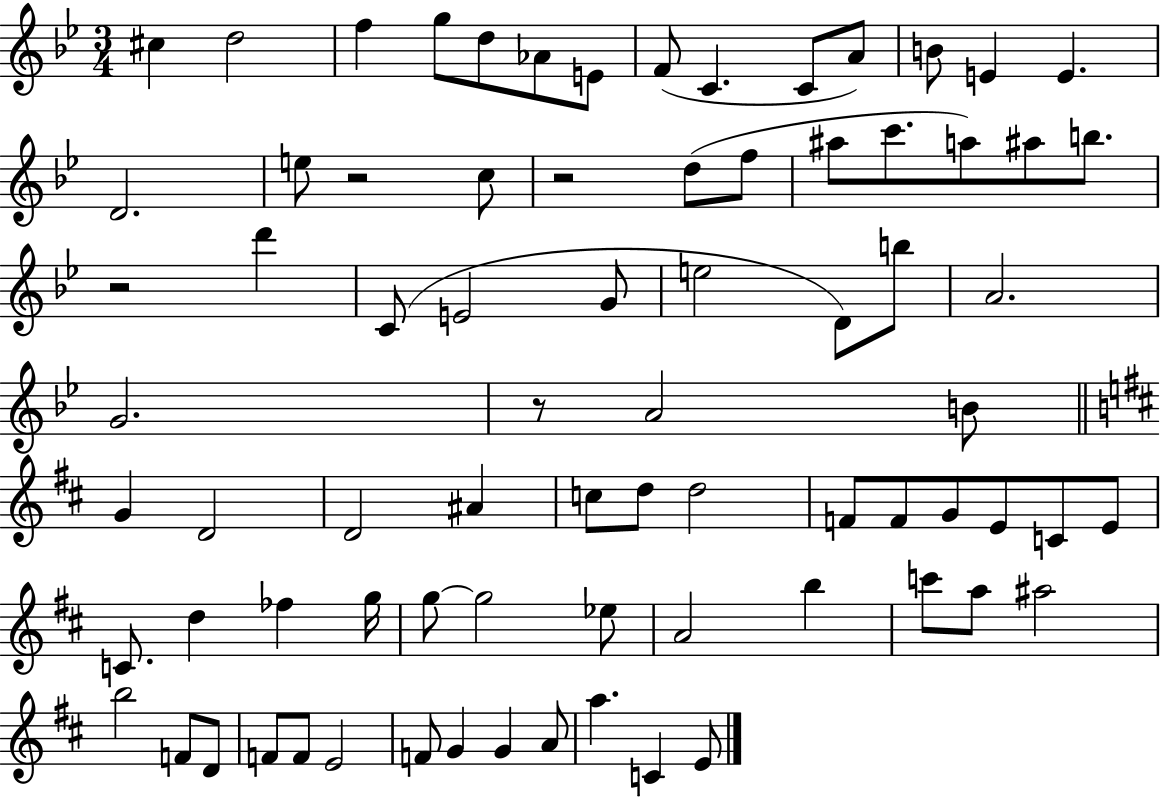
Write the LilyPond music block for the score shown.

{
  \clef treble
  \numericTimeSignature
  \time 3/4
  \key bes \major
  cis''4 d''2 | f''4 g''8 d''8 aes'8 e'8 | f'8( c'4. c'8 a'8) | b'8 e'4 e'4. | \break d'2. | e''8 r2 c''8 | r2 d''8( f''8 | ais''8 c'''8. a''8) ais''8 b''8. | \break r2 d'''4 | c'8( e'2 g'8 | e''2 d'8) b''8 | a'2. | \break g'2. | r8 a'2 b'8 | \bar "||" \break \key d \major g'4 d'2 | d'2 ais'4 | c''8 d''8 d''2 | f'8 f'8 g'8 e'8 c'8 e'8 | \break c'8. d''4 fes''4 g''16 | g''8~ g''2 ees''8 | a'2 b''4 | c'''8 a''8 ais''2 | \break b''2 f'8 d'8 | f'8 f'8 e'2 | f'8 g'4 g'4 a'8 | a''4. c'4 e'8 | \break \bar "|."
}